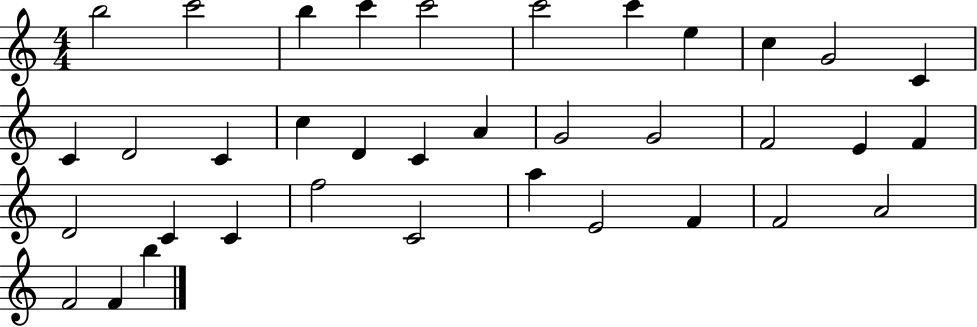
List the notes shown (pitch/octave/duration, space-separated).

B5/h C6/h B5/q C6/q C6/h C6/h C6/q E5/q C5/q G4/h C4/q C4/q D4/h C4/q C5/q D4/q C4/q A4/q G4/h G4/h F4/h E4/q F4/q D4/h C4/q C4/q F5/h C4/h A5/q E4/h F4/q F4/h A4/h F4/h F4/q B5/q